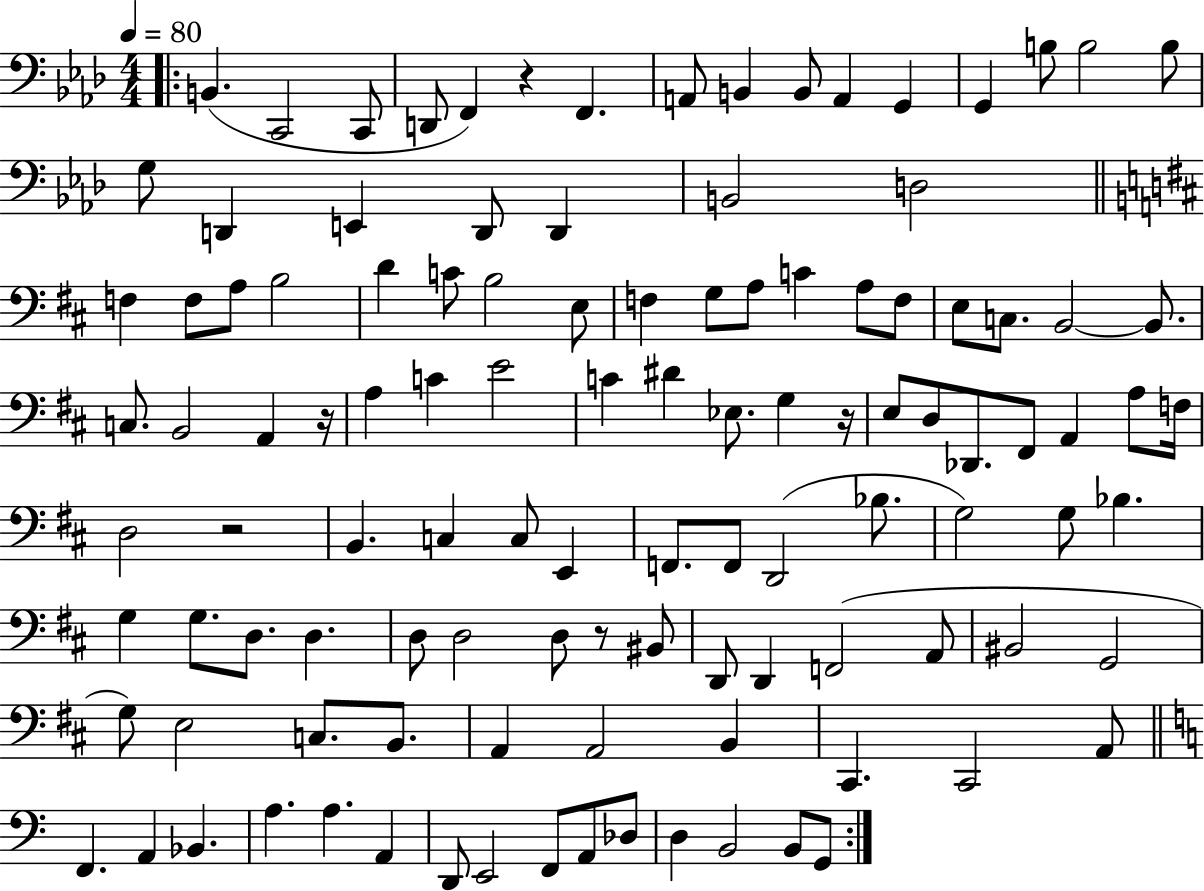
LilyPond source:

{
  \clef bass
  \numericTimeSignature
  \time 4/4
  \key aes \major
  \tempo 4 = 80
  \repeat volta 2 { \bar ".|:" b,4.( c,2 c,8 | d,8 f,4) r4 f,4. | a,8 b,4 b,8 a,4 g,4 | g,4 b8 b2 b8 | \break g8 d,4 e,4 d,8 d,4 | b,2 d2 | \bar "||" \break \key d \major f4 f8 a8 b2 | d'4 c'8 b2 e8 | f4 g8 a8 c'4 a8 f8 | e8 c8. b,2~ b,8. | \break c8. b,2 a,4 r16 | a4 c'4 e'2 | c'4 dis'4 ees8. g4 r16 | e8 d8 des,8. fis,8 a,4 a8 f16 | \break d2 r2 | b,4. c4 c8 e,4 | f,8. f,8 d,2( bes8. | g2) g8 bes4. | \break g4 g8. d8. d4. | d8 d2 d8 r8 bis,8 | d,8 d,4 f,2( a,8 | bis,2 g,2 | \break g8) e2 c8. b,8. | a,4 a,2 b,4 | cis,4. cis,2 a,8 | \bar "||" \break \key c \major f,4. a,4 bes,4. | a4. a4. a,4 | d,8 e,2 f,8 a,8 des8 | d4 b,2 b,8 g,8 | \break }
}